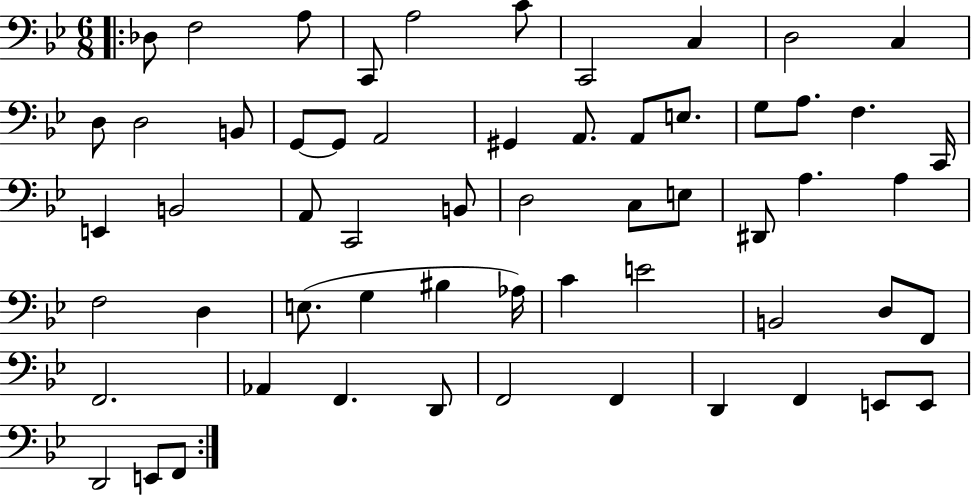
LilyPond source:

{
  \clef bass
  \numericTimeSignature
  \time 6/8
  \key bes \major
  \repeat volta 2 { \bar ".|:" des8 f2 a8 | c,8 a2 c'8 | c,2 c4 | d2 c4 | \break d8 d2 b,8 | g,8~ g,8 a,2 | gis,4 a,8. a,8 e8. | g8 a8. f4. c,16 | \break e,4 b,2 | a,8 c,2 b,8 | d2 c8 e8 | dis,8 a4. a4 | \break f2 d4 | e8.( g4 bis4 aes16) | c'4 e'2 | b,2 d8 f,8 | \break f,2. | aes,4 f,4. d,8 | f,2 f,4 | d,4 f,4 e,8 e,8 | \break d,2 e,8 f,8 | }
}